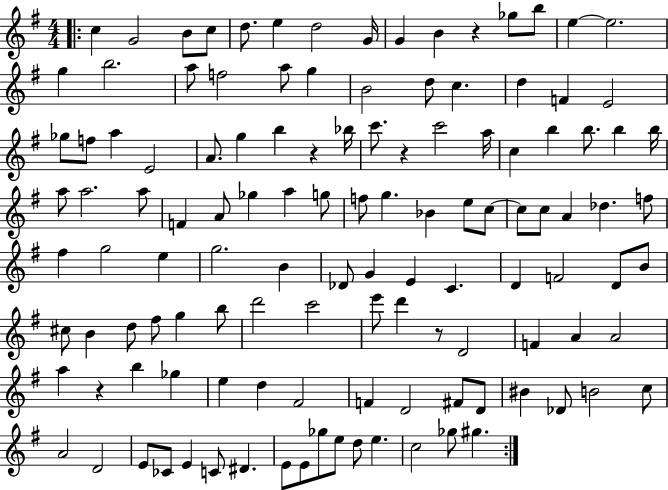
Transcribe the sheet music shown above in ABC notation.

X:1
T:
M:4/4
L:1/8
K:G
|: c2 G4 B c | d3/2 e2 d4 G/2 | G2 B2 z2 _g b | e2- e6 |
g2 b6 | a =f4 a g2 | B4 d c3 | d2 =F2 E4 |
_g =f a2 E4 | A3/2 g2 b2 z2 _b/2 | c'3/2 z2 c'4 a/2 | c2 b2 b3/2 b2 b/2 |
a a6 a | =F2 A _g2 a2 =g | =f g3 _B2 e c- | c c A2 _d3 =f |
f2 g4 e2 | g6 B2 | _D G2 E2 C3 | D2 =F4 D B |
^c B2 d f g2 b | d'4 c'4 | e' d'2 z D4 | =F2 A2 A4 |
a2 z2 b2 _g2 | e2 d2 F4 | =F2 D4 ^F D | ^B2 _D =B4 c |
A4 D4 | E _C E2 =C ^D3 | E E _g e d e3 | c4 _g ^g3 :|